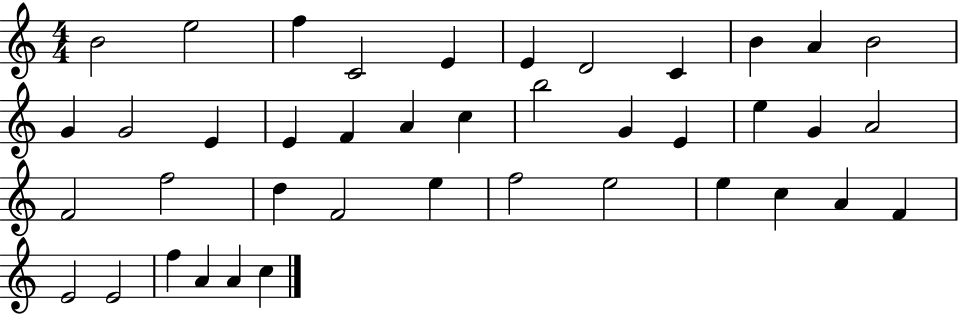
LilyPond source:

{
  \clef treble
  \numericTimeSignature
  \time 4/4
  \key c \major
  b'2 e''2 | f''4 c'2 e'4 | e'4 d'2 c'4 | b'4 a'4 b'2 | \break g'4 g'2 e'4 | e'4 f'4 a'4 c''4 | b''2 g'4 e'4 | e''4 g'4 a'2 | \break f'2 f''2 | d''4 f'2 e''4 | f''2 e''2 | e''4 c''4 a'4 f'4 | \break e'2 e'2 | f''4 a'4 a'4 c''4 | \bar "|."
}